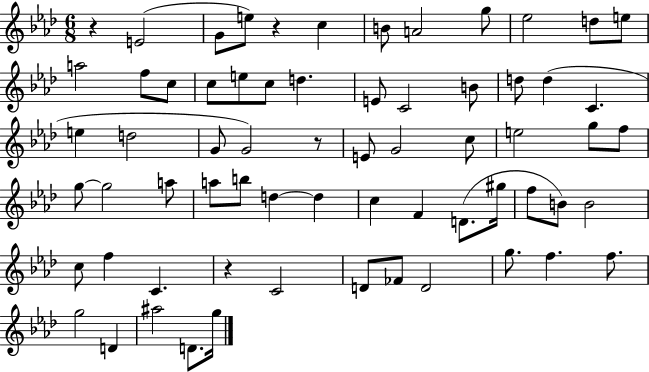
{
  \clef treble
  \numericTimeSignature
  \time 6/8
  \key aes \major
  r4 e'2( | g'8 e''8) r4 c''4 | b'8 a'2 g''8 | ees''2 d''8 e''8 | \break a''2 f''8 c''8 | c''8 e''8 c''8 d''4. | e'8 c'2 b'8 | d''8 d''4( c'4. | \break e''4 d''2 | g'8 g'2) r8 | e'8 g'2 c''8 | e''2 g''8 f''8 | \break g''8~ g''2 a''8 | a''8 b''8 d''4~ d''4 | c''4 f'4 d'8.( gis''16 | f''8 b'8) b'2 | \break c''8 f''4 c'4. | r4 c'2 | d'8 fes'8 d'2 | g''8. f''4. f''8. | \break g''2 d'4 | ais''2 d'8. g''16 | \bar "|."
}